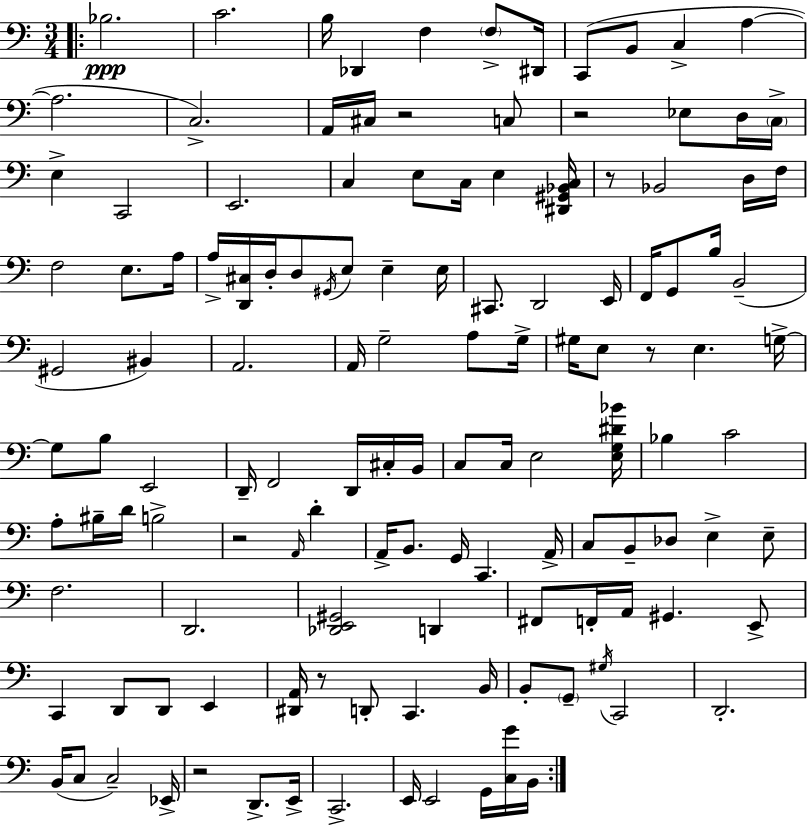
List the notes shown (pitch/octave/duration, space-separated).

Bb3/h. C4/h. B3/s Db2/q F3/q F3/e D#2/s C2/e B2/e C3/q A3/q A3/h. C3/h. A2/s C#3/s R/h C3/e R/h Eb3/e D3/s C3/s E3/q C2/h E2/h. C3/q E3/e C3/s E3/q [D#2,G#2,Bb2,C3]/s R/e Bb2/h D3/s F3/s F3/h E3/e. A3/s A3/s [D2,C#3]/s D3/s D3/e {G#2/s} E3/e E3/q E3/s C#2/e. D2/h E2/s F2/s G2/e B3/s B2/h G#2/h B#2/q A2/h. A2/s G3/h A3/e G3/s G#3/s E3/e R/e E3/q. G3/s G3/e B3/e E2/h D2/s F2/h D2/s C#3/s B2/s C3/e C3/s E3/h [E3,G3,D#4,Bb4]/s Bb3/q C4/h A3/e B#3/s D4/s B3/h R/h {A2/s} D4/q A2/s B2/e. G2/s C2/q. A2/s C3/e B2/e Db3/e E3/q E3/e F3/h. D2/h. [Db2,E2,G#2]/h D2/q F#2/e F2/s A2/s G#2/q. E2/e C2/q D2/e D2/e E2/q [D#2,A2]/s R/e D2/e C2/q. B2/s B2/e G2/e {G#3/s} C2/h D2/h. B2/s C3/e C3/h Eb2/s R/h D2/e. E2/s C2/h. E2/s E2/h G2/s [C3,G4]/s B2/s